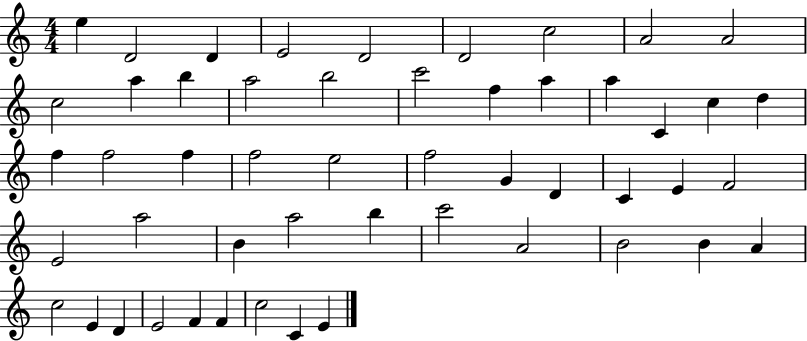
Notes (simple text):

E5/q D4/h D4/q E4/h D4/h D4/h C5/h A4/h A4/h C5/h A5/q B5/q A5/h B5/h C6/h F5/q A5/q A5/q C4/q C5/q D5/q F5/q F5/h F5/q F5/h E5/h F5/h G4/q D4/q C4/q E4/q F4/h E4/h A5/h B4/q A5/h B5/q C6/h A4/h B4/h B4/q A4/q C5/h E4/q D4/q E4/h F4/q F4/q C5/h C4/q E4/q